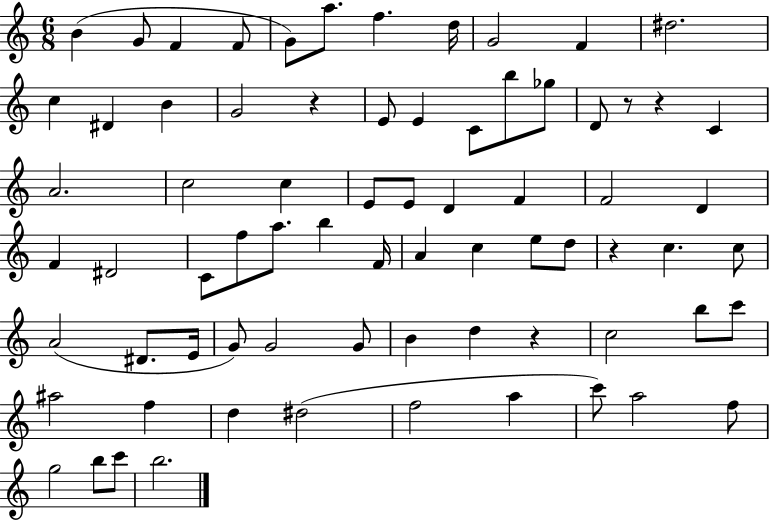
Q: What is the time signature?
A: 6/8